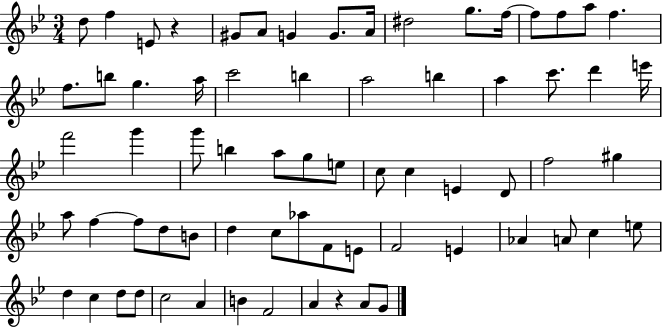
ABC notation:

X:1
T:
M:3/4
L:1/8
K:Bb
d f2 =E z2 | ^G A =G2 =G3/2 A/2 | ^d4 g3/2 f/2- | f f a f3 |
f3/2 =b g3 a/2 | c'4 =b2 | a4 =b2 | a2 c'3/2 d'2 =e'/2 |
f'4 g'2 | g' =b2 a g =e | c c2 =E2 D | f4 ^g2 |
a f2- f d =B | d2 c _a F =E | F4 =E2 | _A2 =A c2 =e |
d2 c2 d d | c4 A2 | =B2 F4 | A2 z2 A G |]